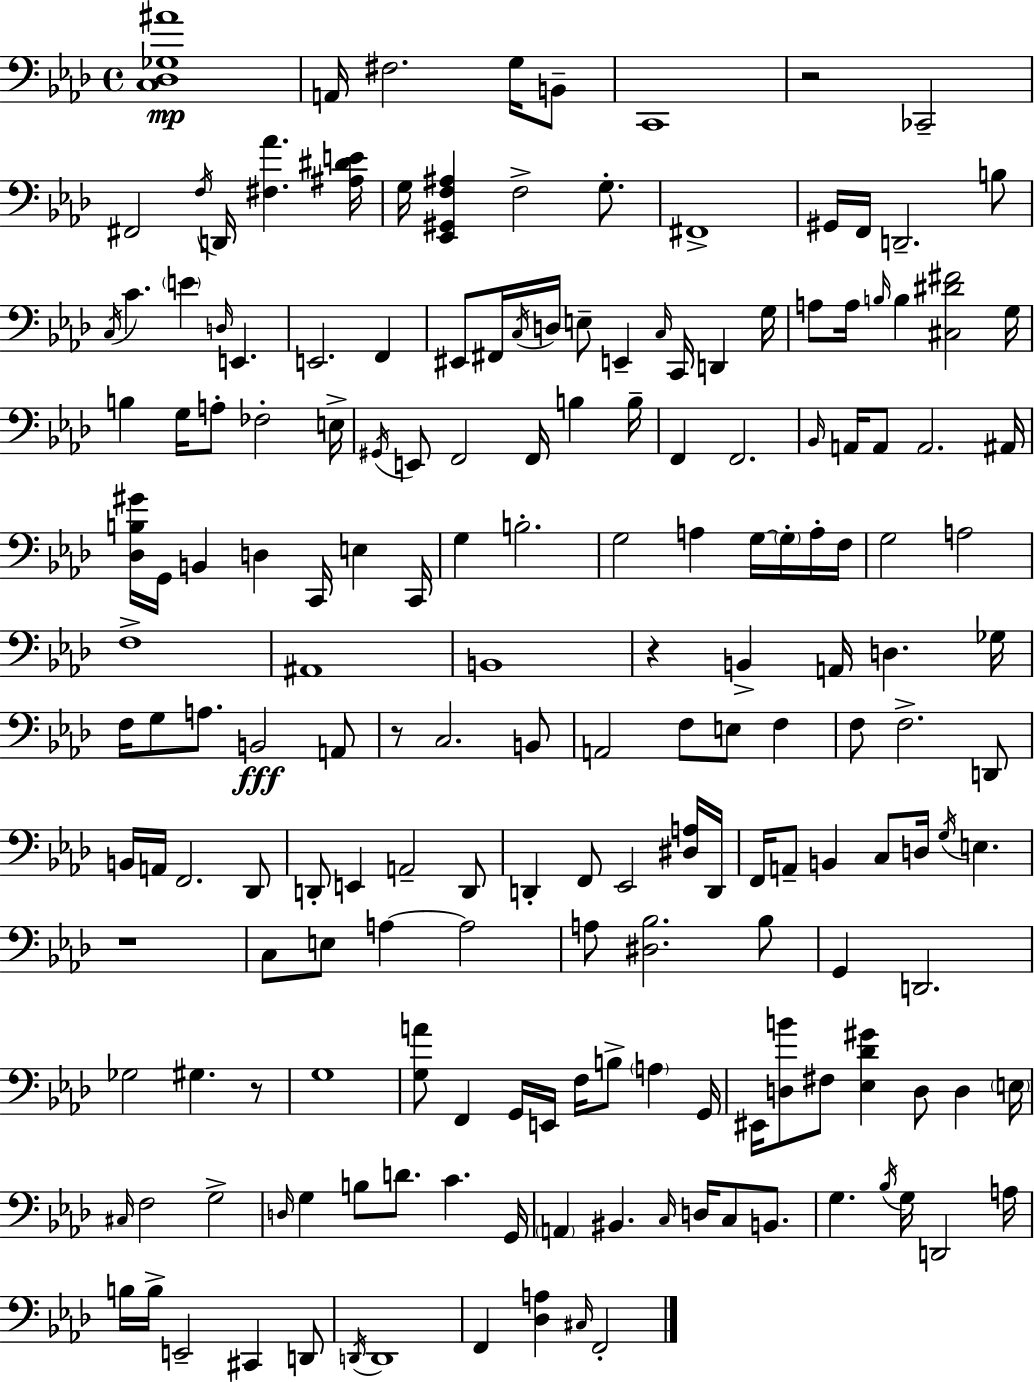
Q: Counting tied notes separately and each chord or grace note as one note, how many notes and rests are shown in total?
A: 183